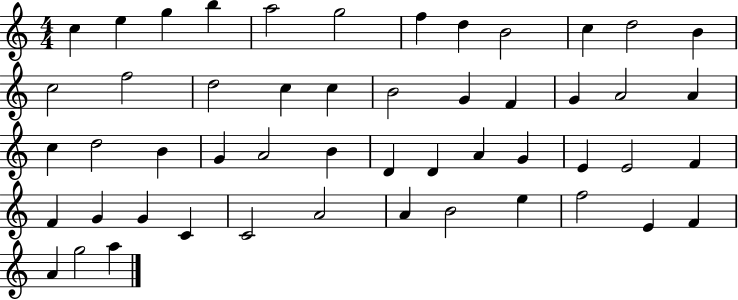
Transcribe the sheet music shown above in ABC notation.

X:1
T:
M:4/4
L:1/8
K:C
c2 e2 g2 b2 | a4 g4 | f2 d2 B4 | c2 d4 B2 |
c4 f4 | d4 c2 c2 | B4 G2 F2 | G2 A4 A2 |
c2 d4 B2 | G2 A4 B2 | D2 D2 A2 G2 | E2 E4 F2 |
F2 G2 G2 C2 | C4 A4 | A2 B4 e2 | f4 E2 F2 |
A2 g4 a2 |]